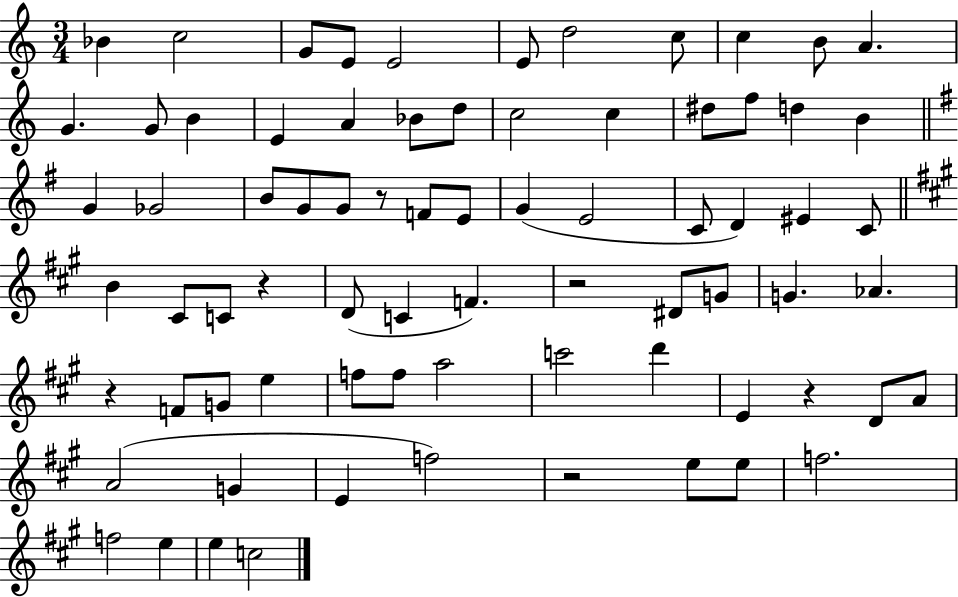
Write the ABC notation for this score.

X:1
T:
M:3/4
L:1/8
K:C
_B2 c4 | G E E4 | E d4 c | c2 B A3 |
G3 G B2 | E2 A2 _B d | c4 c2 | ^d f =d2 B2 ||
K:G
G2 _G4 | B G G z =F E | (G2 E4 | C D2) ^E2 C ||
K:A
B2 C =C z2 | (D =C2 =F3) | z4 ^D =G | =G3 _A3 |
z2 =F =G e2 | =f =f a4 | =c'4 d'2 | E2 z2 D A |
(A4 =G2 | E2 =f4) | z4 e e | =f6 |
=f4 e2 | e2 =c4 |]